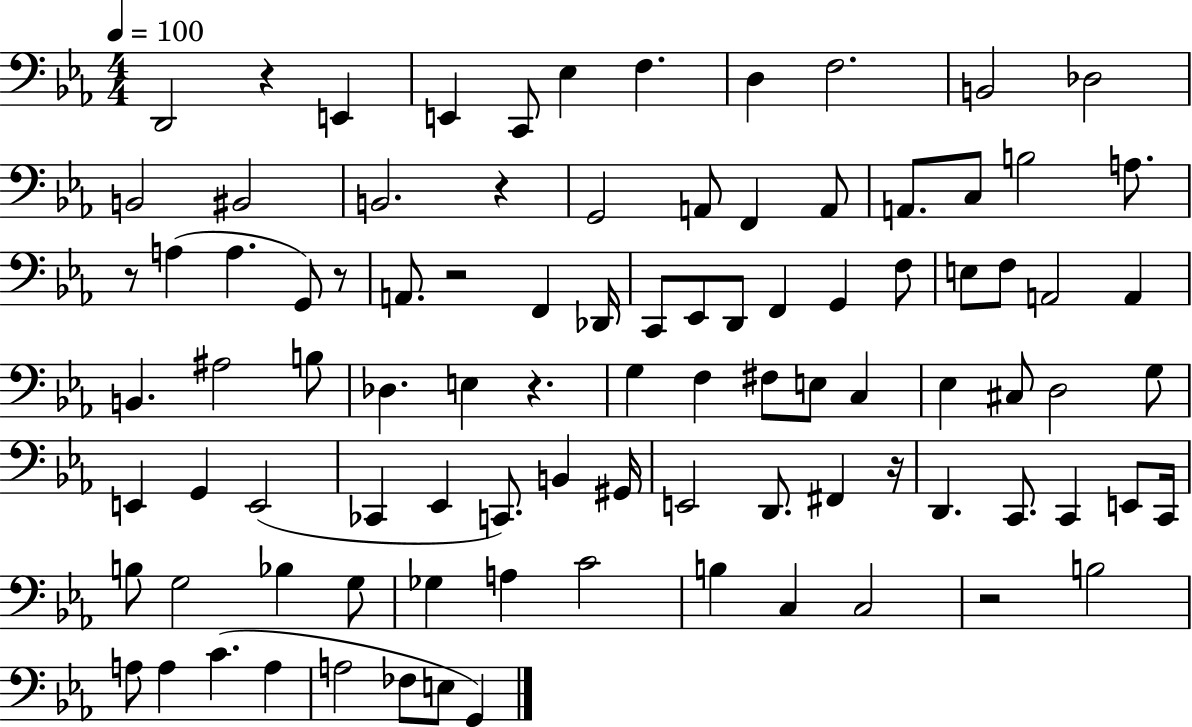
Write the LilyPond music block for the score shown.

{
  \clef bass
  \numericTimeSignature
  \time 4/4
  \key ees \major
  \tempo 4 = 100
  d,2 r4 e,4 | e,4 c,8 ees4 f4. | d4 f2. | b,2 des2 | \break b,2 bis,2 | b,2. r4 | g,2 a,8 f,4 a,8 | a,8. c8 b2 a8. | \break r8 a4( a4. g,8) r8 | a,8. r2 f,4 des,16 | c,8 ees,8 d,8 f,4 g,4 f8 | e8 f8 a,2 a,4 | \break b,4. ais2 b8 | des4. e4 r4. | g4 f4 fis8 e8 c4 | ees4 cis8 d2 g8 | \break e,4 g,4 e,2( | ces,4 ees,4 c,8.) b,4 gis,16 | e,2 d,8. fis,4 r16 | d,4. c,8. c,4 e,8 c,16 | \break b8 g2 bes4 g8 | ges4 a4 c'2 | b4 c4 c2 | r2 b2 | \break a8 a4 c'4.( a4 | a2 fes8 e8 g,4) | \bar "|."
}